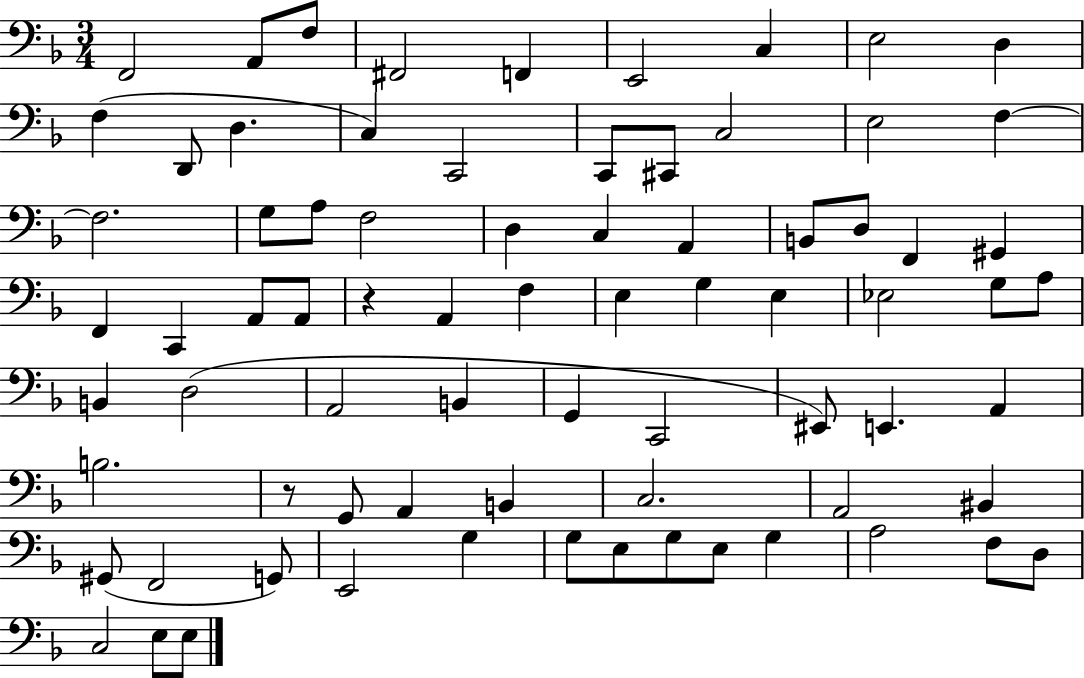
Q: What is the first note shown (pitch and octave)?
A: F2